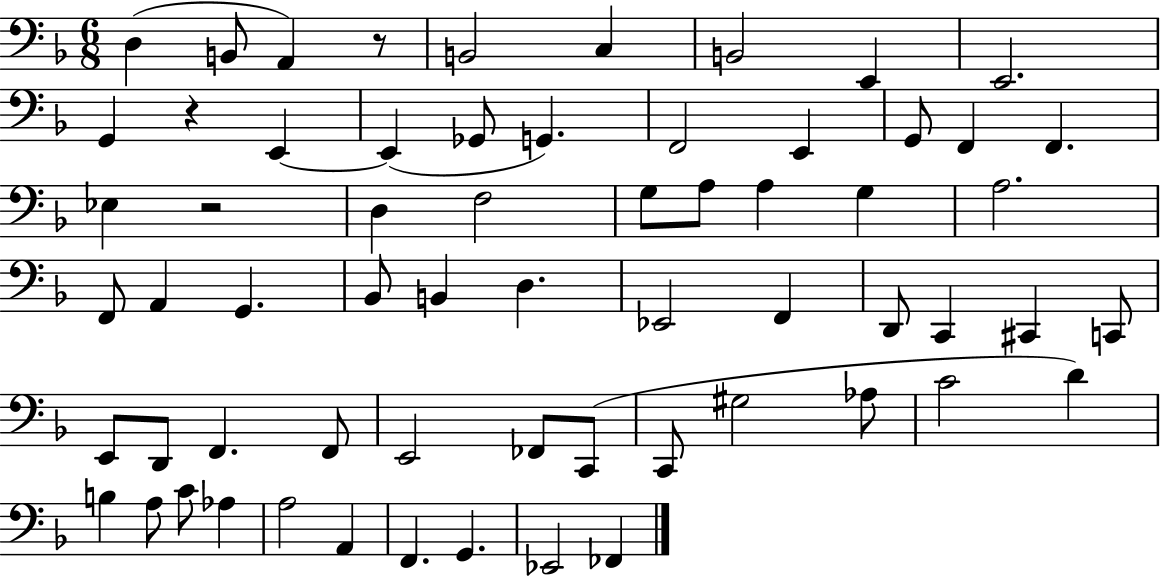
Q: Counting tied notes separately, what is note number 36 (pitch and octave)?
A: C2